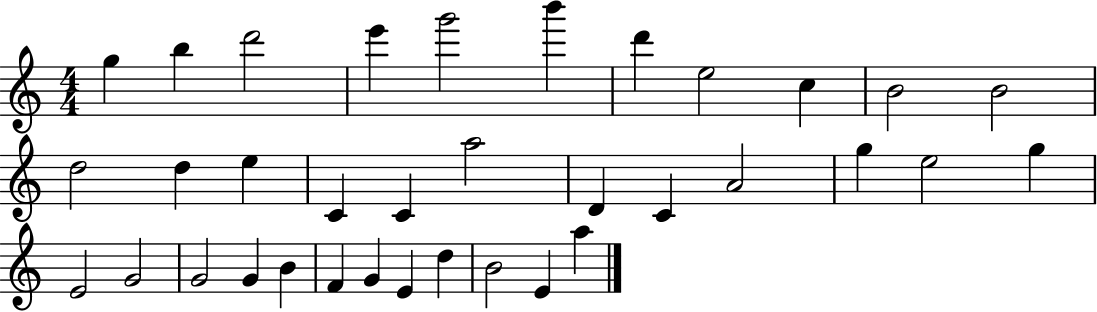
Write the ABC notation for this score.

X:1
T:
M:4/4
L:1/8
K:C
g2 b2 d'4 | e'2 g'4 b'2 | d'2 e4 c2 | B4 B4 |
d4 d2 e2 | C2 C2 a4 | D2 C2 A4 | g2 e4 g2 |
E4 G4 | G4 G2 B2 | F2 G2 E2 d2 | B4 E2 a2 |]